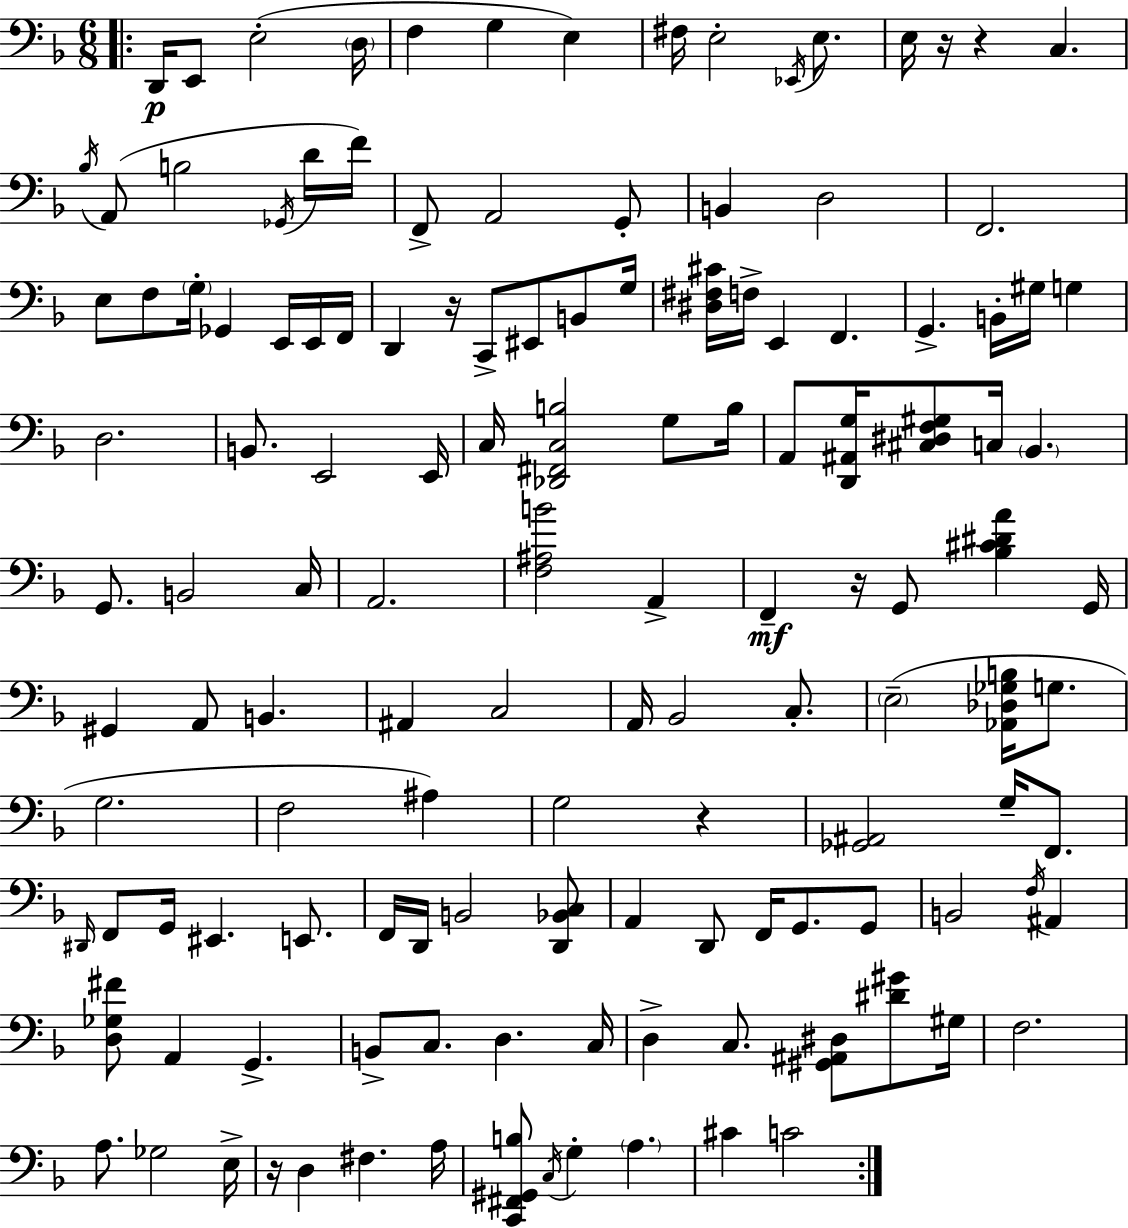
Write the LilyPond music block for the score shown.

{
  \clef bass
  \numericTimeSignature
  \time 6/8
  \key f \major
  \repeat volta 2 { \bar ".|:" d,16\p e,8 e2-.( \parenthesize d16 | f4 g4 e4) | fis16 e2-. \acciaccatura { ees,16 } e8. | e16 r16 r4 c4. | \break \acciaccatura { bes16 } a,8( b2 \acciaccatura { ges,16 } d'16 f'16) | f,8-> a,2 g,8-. | b,4 d2 | f,2. | \break e8 f8 \parenthesize g16-. ges,4 e,16 e,16 f,16 | d,4 r16 c,8-> eis,8 b,8 g16 | <dis fis cis'>16 f16-> e,4 f,4. | g,4.-> b,16-. gis16 g4 | \break d2. | b,8. e,2 e,16 | c16 <des, fis, c b>2 g8 b16 | a,8 <d, ais, g>16 <cis dis f gis>8 c16 \parenthesize bes,4. | \break g,8. b,2 c16 | a,2. | <f ais b'>2 a,4-> | f,4--\mf r16 g,8 <bes cis' dis' a'>4 g,16 | \break gis,4 a,8 b,4. | ais,4 c2 | a,16 bes,2 c8.-. | \parenthesize e2--( <aes, des ges b>16 g8. | \break g2. | f2 ais4) | g2 r4 | <ges, ais,>2 g16-- f,8. | \break \grace { dis,16 } f,8 g,16 eis,4. e,8. | f,16 d,16 b,2 <d, bes, c>8 | a,4 d,8 f,16 g,8. g,8 | b,2 \acciaccatura { f16 } ais,4 | \break <d ges fis'>8 a,4 g,4.-> | b,8-> c8. d4. c16 | d4-> c8. <gis, ais, dis>8 <dis' gis'>8 gis16 | f2. | \break a8. ges2 e16-> | r16 d4 fis4. a16 | <c, fis, gis, b>8 \acciaccatura { c16 } g4-. \parenthesize a4. | cis'4 c'2 | \break }
}